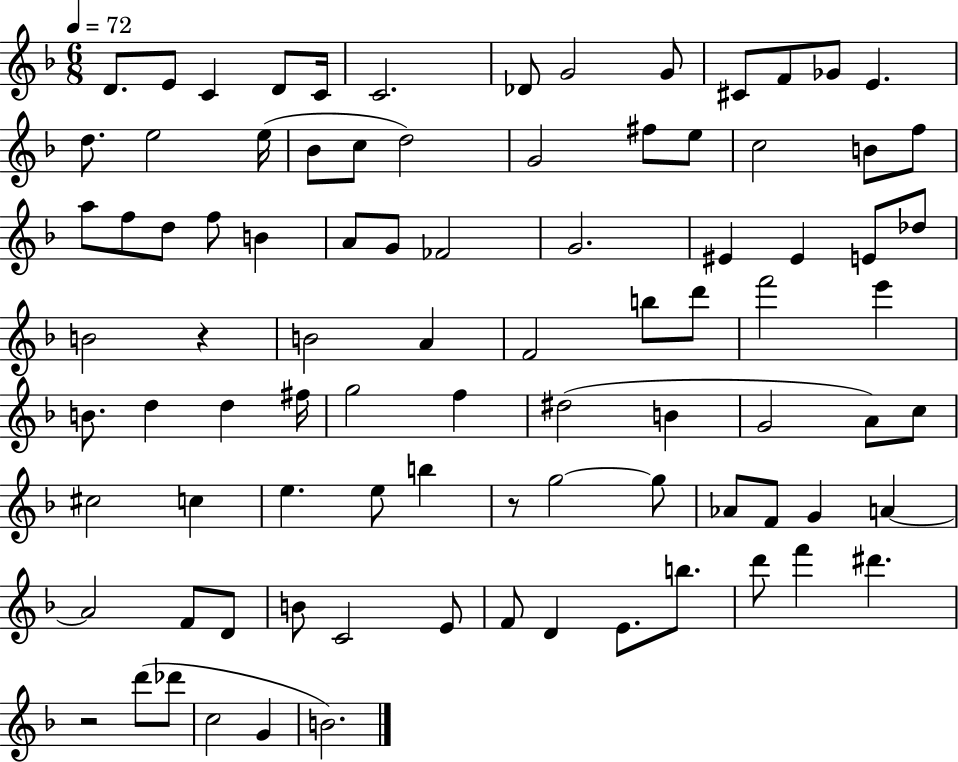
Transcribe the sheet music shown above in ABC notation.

X:1
T:
M:6/8
L:1/8
Q:1/4=72
K:F
D3/2 E C2 D C/2 | C6 | _D G4 G | ^C F _G E3 |
d3/2 e4 (e/2 | B c d4) | G4 ^f e | c4 =B f |
a f d f =B2 | A G _F4 | G6 | ^E2 ^E2 =E _d |
=B4 z2 | =B4 A2 | F4 =b d' | f'4 e'2 |
=B3/2 d2 d2 ^f/2 | g4 f2 | (^d4 =B2 | G4 A) c |
^c4 =c2 | e3 e =b2 | z g4- g | _A F G2 =A2- |
A4 F D | =B C4 E | F D2 E3/2 =b3/2 | d' f'2 ^d'3 |
z4 (d' _d' | c4 G2 | =B6) |]